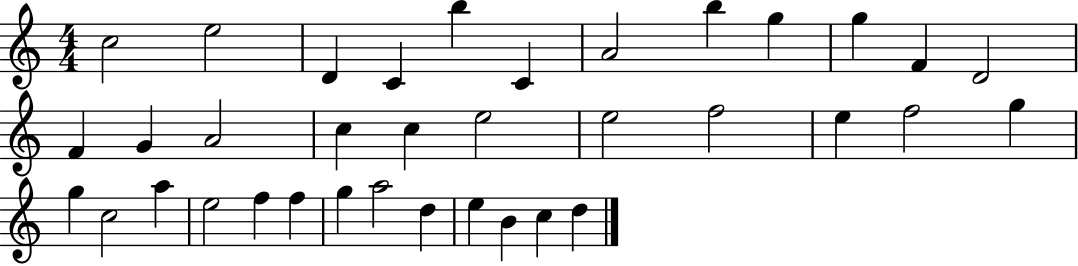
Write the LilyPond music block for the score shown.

{
  \clef treble
  \numericTimeSignature
  \time 4/4
  \key c \major
  c''2 e''2 | d'4 c'4 b''4 c'4 | a'2 b''4 g''4 | g''4 f'4 d'2 | \break f'4 g'4 a'2 | c''4 c''4 e''2 | e''2 f''2 | e''4 f''2 g''4 | \break g''4 c''2 a''4 | e''2 f''4 f''4 | g''4 a''2 d''4 | e''4 b'4 c''4 d''4 | \break \bar "|."
}